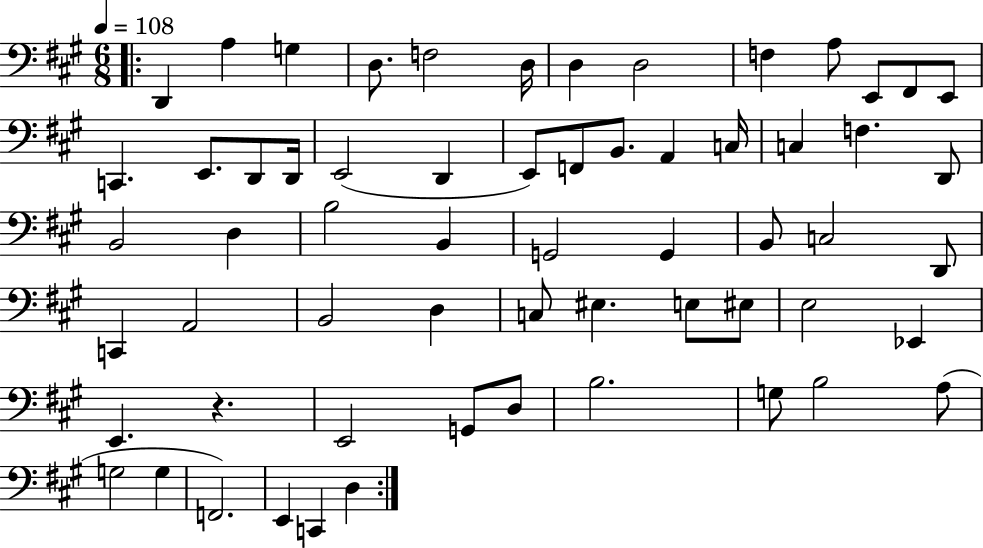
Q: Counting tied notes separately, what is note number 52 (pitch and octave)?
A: G3